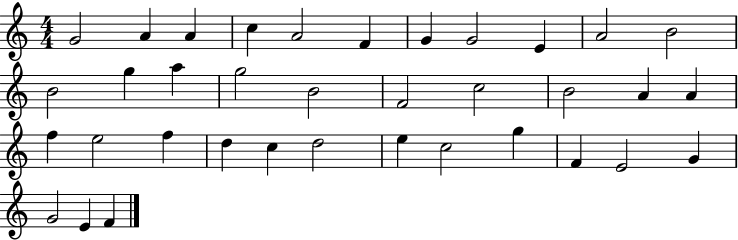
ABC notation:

X:1
T:
M:4/4
L:1/8
K:C
G4 A2 A2 | c2 A4 F2 | G2 G4 E2 | A4 B4 |
B4 g2 a2 | g4 B4 | F4 c4 | B4 A2 A2 |
f2 e4 f2 | d2 c2 d4 | e2 c4 g2 | F2 E4 G2 |
G4 E2 F2 |]